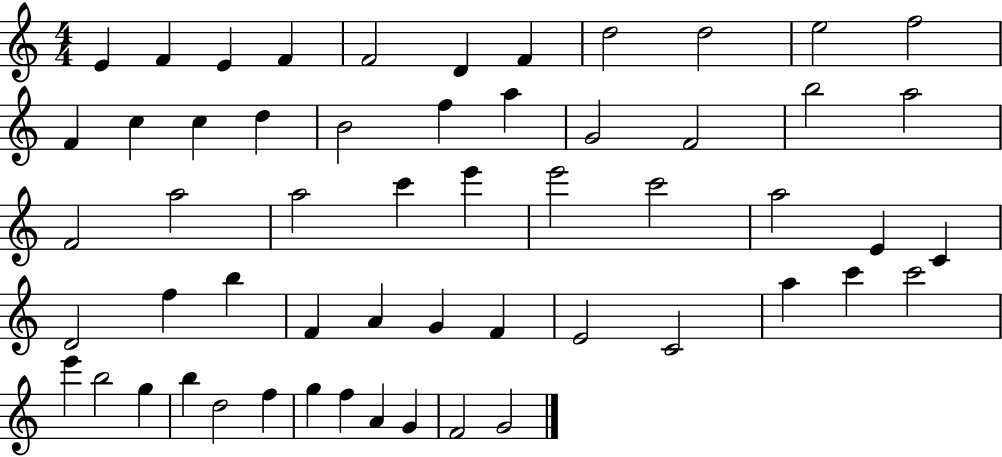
X:1
T:
M:4/4
L:1/8
K:C
E2 F2 E2 F2 | F4 D2 F2 | d4 d4 | e4 f4 |
F2 c2 c2 d2 | B4 f2 a2 | G4 F4 | b4 a4 |
F4 a4 | a4 c'2 e'2 | e'4 c'4 | a4 E2 C2 |
D4 f2 b2 | F2 A2 G2 F2 | E4 C4 | a2 c'2 c'4 |
e'2 b4 g2 | b2 d4 f2 | g2 f2 A2 G2 | F4 G4 |]